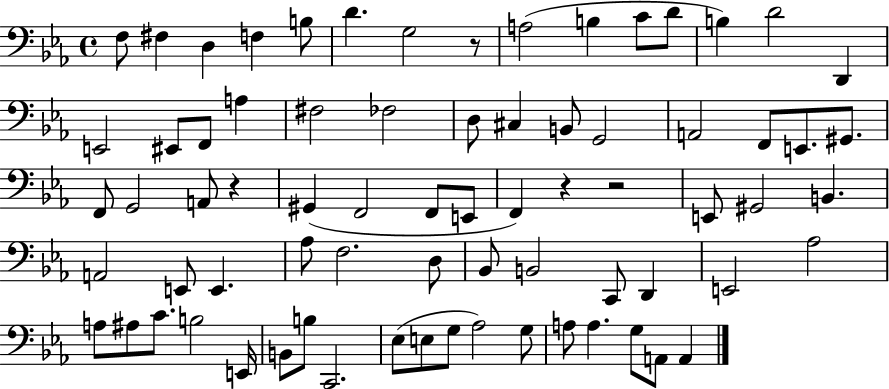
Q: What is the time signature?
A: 4/4